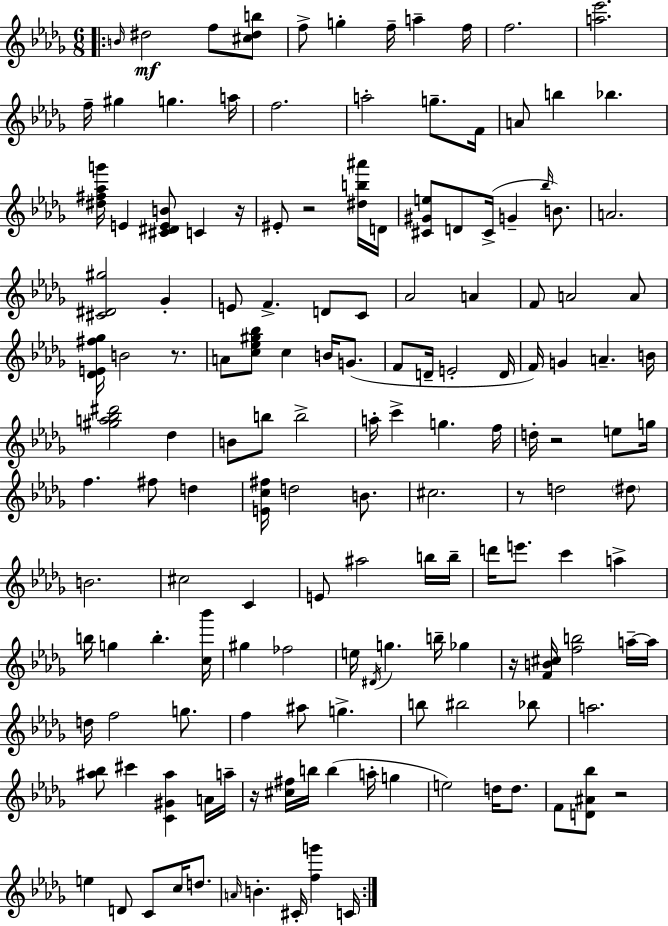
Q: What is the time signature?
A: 6/8